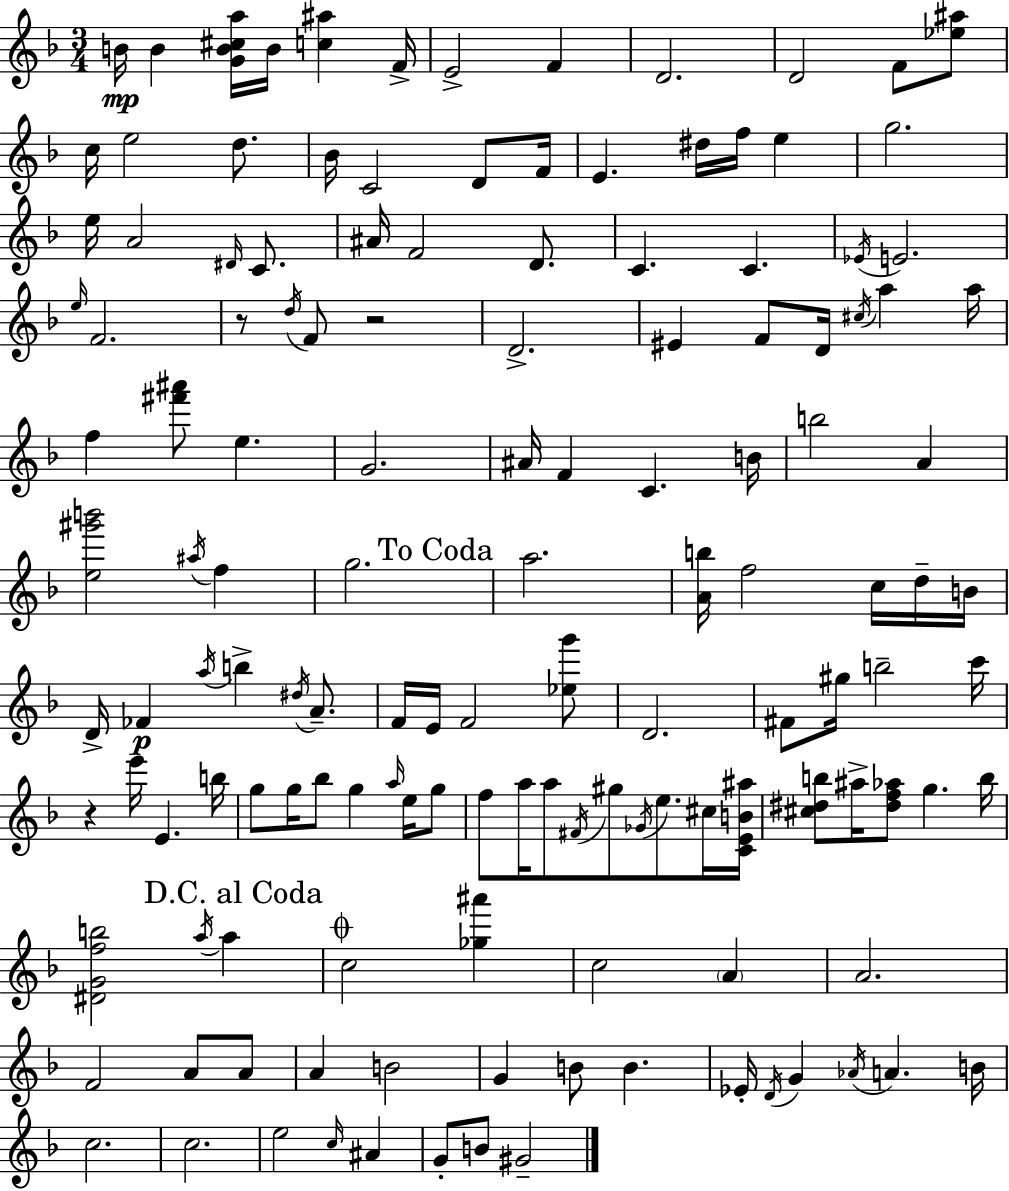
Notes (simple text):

B4/s B4/q [G4,B4,C#5,A5]/s B4/s [C5,A#5]/q F4/s E4/h F4/q D4/h. D4/h F4/e [Eb5,A#5]/e C5/s E5/h D5/e. Bb4/s C4/h D4/e F4/s E4/q. D#5/s F5/s E5/q G5/h. E5/s A4/h {D#4/s} C4/e. A#4/s F4/h D4/e. C4/q. C4/q. {Eb4/s} E4/h. {E5/s} F4/h. R/e {D5/s} F4/e R/h D4/h. E#4/q F4/e D4/s {C#5/s} A5/q A5/s F5/q [F#6,A#6]/e E5/q. G4/h. A#4/s F4/q C4/q. B4/s B5/h A4/q [E5,G#6,B6]/h {A#5/s} F5/q G5/h. A5/h. [A4,B5]/s F5/h C5/s D5/s B4/s D4/s Fb4/q {A5/s} B5/q {D#5/s} A4/e. F4/s E4/s F4/h [Eb5,G6]/e D4/h. F#4/e G#5/s B5/h C6/s R/q E6/s E4/q. B5/s G5/e G5/s Bb5/e G5/q {A5/s} E5/s G5/e F5/e A5/s A5/e {F#4/s} G#5/e {Gb4/s} E5/e. C#5/s [C4,E4,B4,A#5]/s [C#5,D#5,B5]/e A#5/s [D#5,F5,Ab5]/e G5/q. B5/s [D#4,G4,F5,B5]/h {A5/s} A5/q C5/h [Gb5,A#6]/q C5/h A4/q A4/h. F4/h A4/e A4/e A4/q B4/h G4/q B4/e B4/q. Eb4/s {D4/s} G4/q {Ab4/s} A4/q. B4/s C5/h. C5/h. E5/h {C5/s} A#4/q G4/e B4/e G#4/h